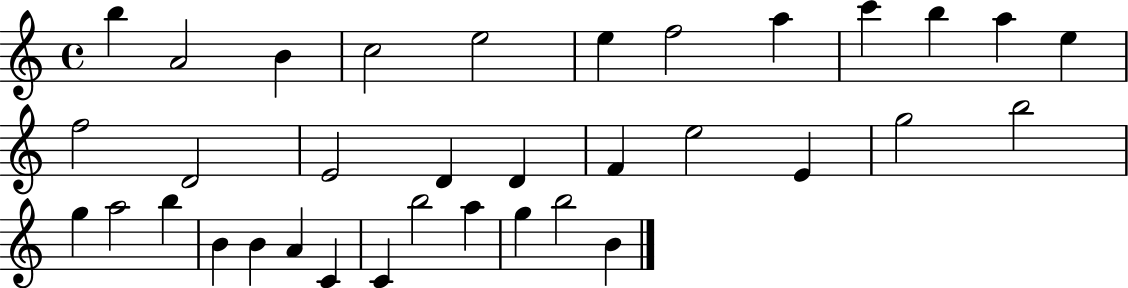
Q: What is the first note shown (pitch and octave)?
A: B5